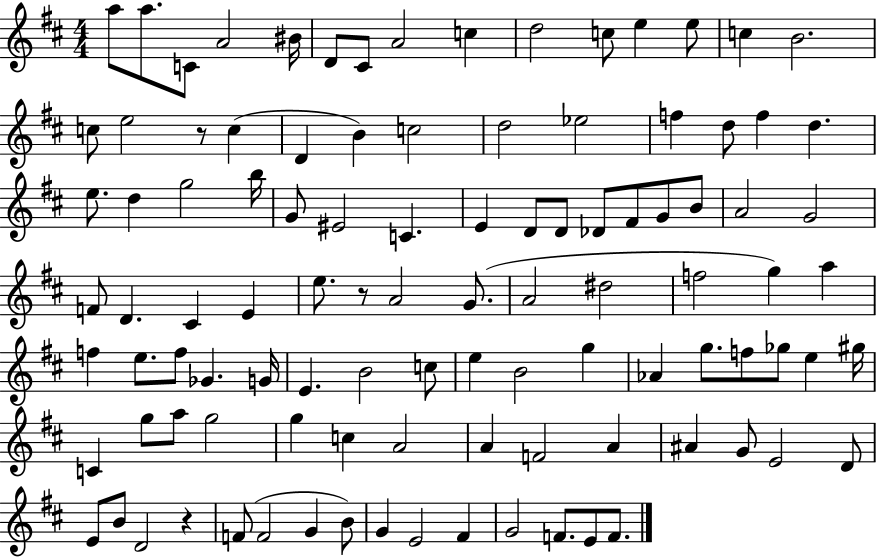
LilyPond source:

{
  \clef treble
  \numericTimeSignature
  \time 4/4
  \key d \major
  a''8 a''8. c'8 a'2 bis'16 | d'8 cis'8 a'2 c''4 | d''2 c''8 e''4 e''8 | c''4 b'2. | \break c''8 e''2 r8 c''4( | d'4 b'4) c''2 | d''2 ees''2 | f''4 d''8 f''4 d''4. | \break e''8. d''4 g''2 b''16 | g'8 eis'2 c'4. | e'4 d'8 d'8 des'8 fis'8 g'8 b'8 | a'2 g'2 | \break f'8 d'4. cis'4 e'4 | e''8. r8 a'2 g'8.( | a'2 dis''2 | f''2 g''4) a''4 | \break f''4 e''8. f''8 ges'4. g'16 | e'4. b'2 c''8 | e''4 b'2 g''4 | aes'4 g''8. f''8 ges''8 e''4 gis''16 | \break c'4 g''8 a''8 g''2 | g''4 c''4 a'2 | a'4 f'2 a'4 | ais'4 g'8 e'2 d'8 | \break e'8 b'8 d'2 r4 | f'8( f'2 g'4 b'8) | g'4 e'2 fis'4 | g'2 f'8. e'8 f'8. | \break \bar "|."
}